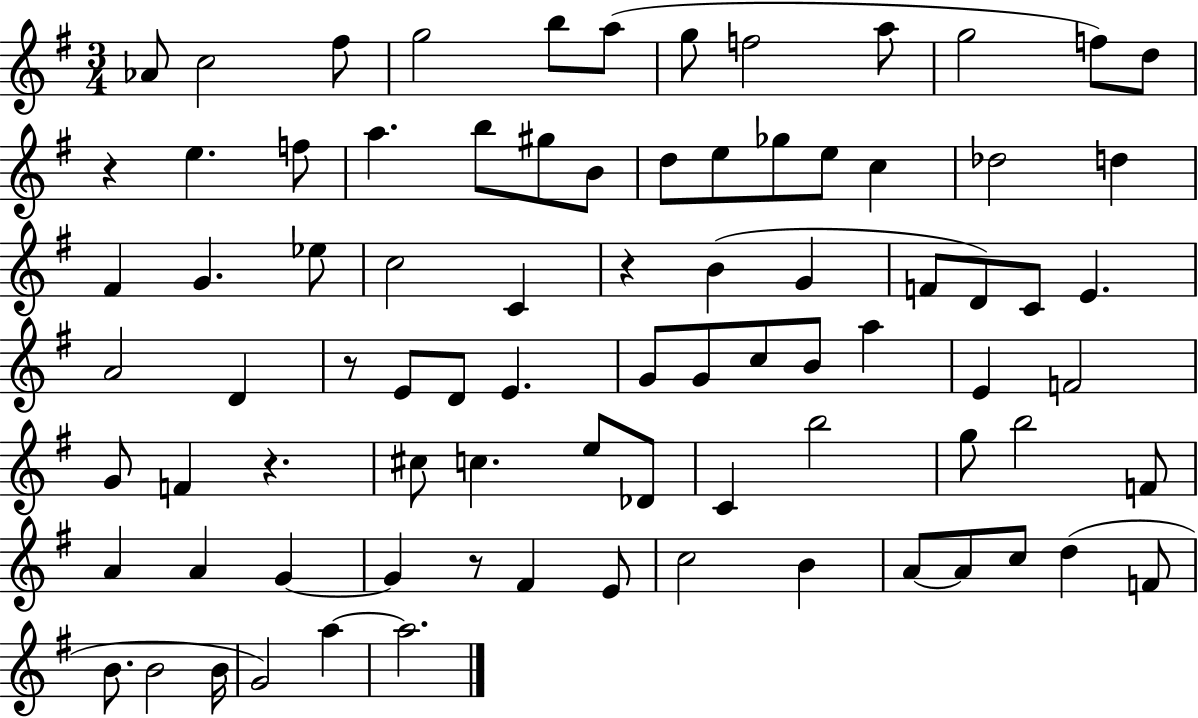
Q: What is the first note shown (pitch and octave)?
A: Ab4